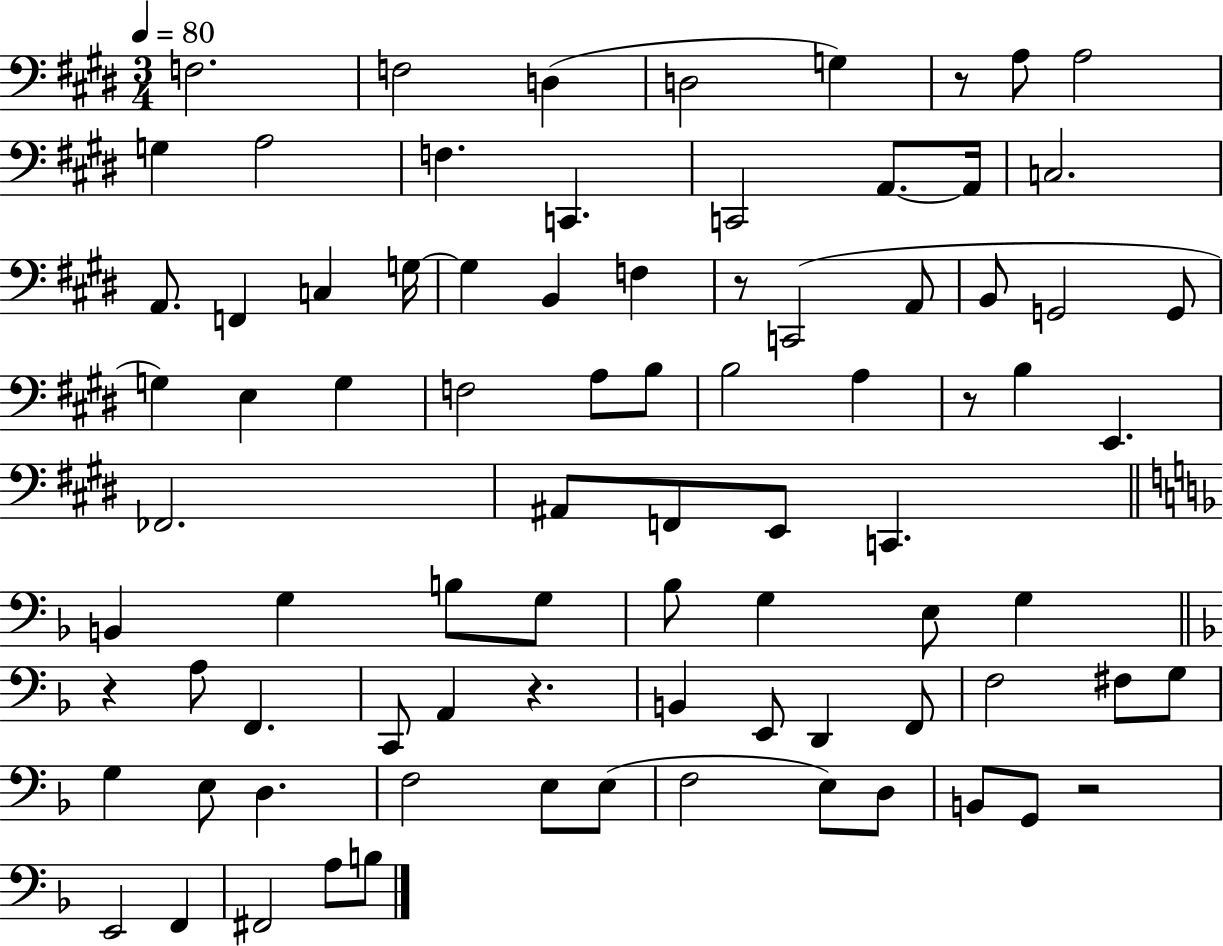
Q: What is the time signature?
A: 3/4